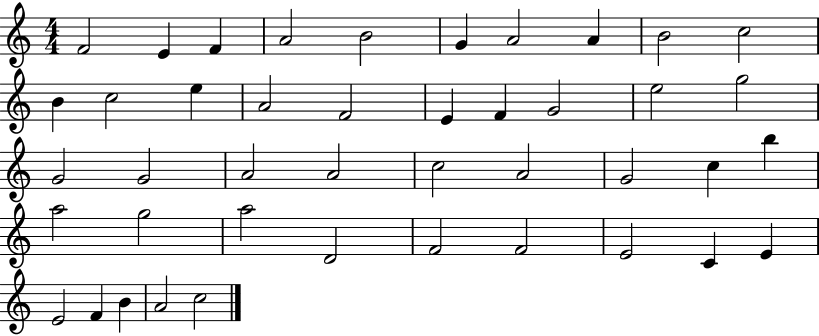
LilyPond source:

{
  \clef treble
  \numericTimeSignature
  \time 4/4
  \key c \major
  f'2 e'4 f'4 | a'2 b'2 | g'4 a'2 a'4 | b'2 c''2 | \break b'4 c''2 e''4 | a'2 f'2 | e'4 f'4 g'2 | e''2 g''2 | \break g'2 g'2 | a'2 a'2 | c''2 a'2 | g'2 c''4 b''4 | \break a''2 g''2 | a''2 d'2 | f'2 f'2 | e'2 c'4 e'4 | \break e'2 f'4 b'4 | a'2 c''2 | \bar "|."
}